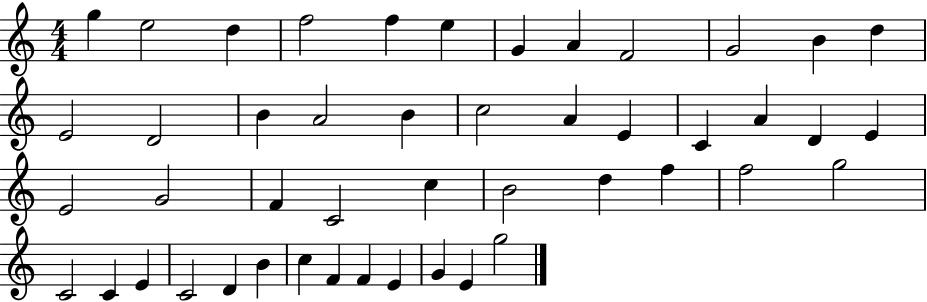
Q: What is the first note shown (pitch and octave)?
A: G5